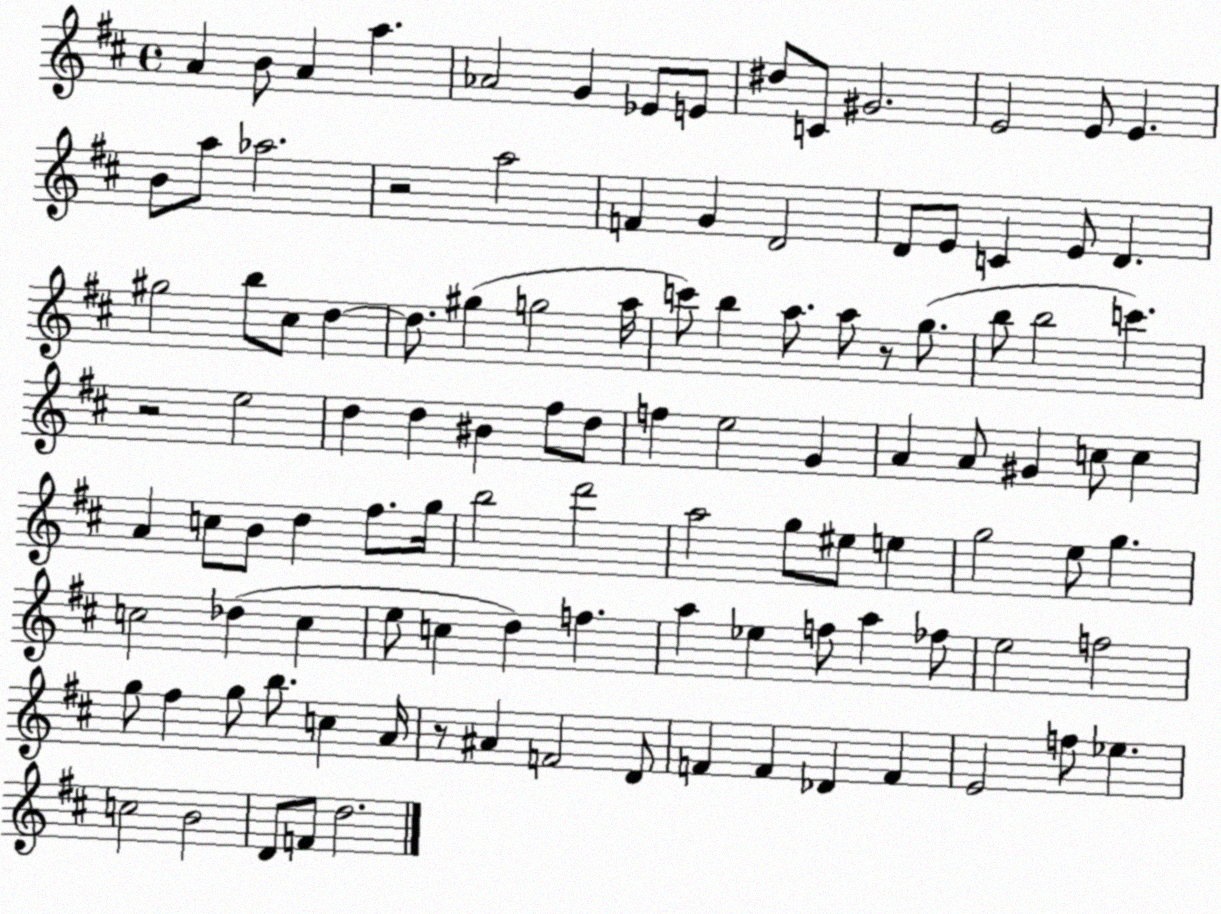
X:1
T:
M:C
L:1/8
K:D
A2 B A2 a3 | _A4 G2 _E =E | ^d =C ^G6 | E4 E E3 |
B a _a6 | z4 a4 | =F2 G2 D4 | D E =C2 E D3 |
^g4 b c d2- | d3/2 (^g2 =g4 a/2 | =c') b2 a3/2 a z (g3/2 | b b4 =c'3) |
z4 e4 | d2 d2 ^B2 f d | =f2 e4 G2 | A2 A ^G2 =c =c2 |
A2 =c B d2 f3/2 g/2 | b4 d'4 | a4 g ^e =e2 | g4 e g3 |
=c4 (_d2 =c2 | e =c2 d2) =f3 | a2 _e2 =f a2 _f | e4 =f4 |
g f2 g b3/2 =c2 A/2 | z ^A2 =F4 D | =F2 =F2 _D2 =F2 | E4 =f _e3 |
=c4 B4 | D =F d6 |]